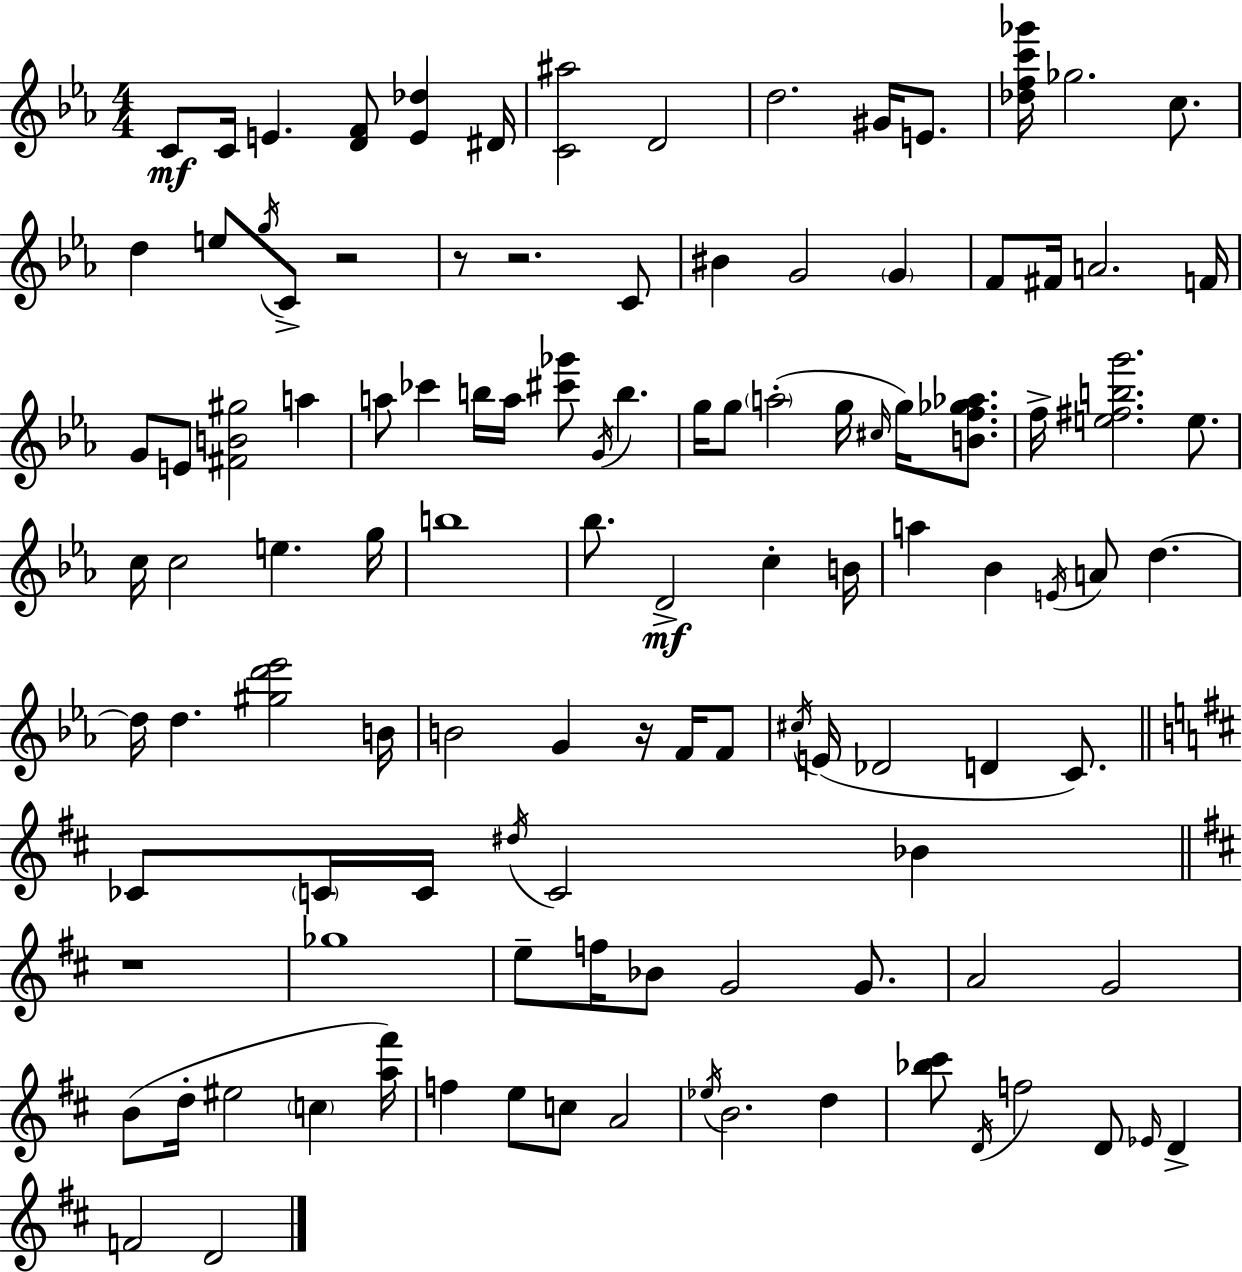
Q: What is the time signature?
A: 4/4